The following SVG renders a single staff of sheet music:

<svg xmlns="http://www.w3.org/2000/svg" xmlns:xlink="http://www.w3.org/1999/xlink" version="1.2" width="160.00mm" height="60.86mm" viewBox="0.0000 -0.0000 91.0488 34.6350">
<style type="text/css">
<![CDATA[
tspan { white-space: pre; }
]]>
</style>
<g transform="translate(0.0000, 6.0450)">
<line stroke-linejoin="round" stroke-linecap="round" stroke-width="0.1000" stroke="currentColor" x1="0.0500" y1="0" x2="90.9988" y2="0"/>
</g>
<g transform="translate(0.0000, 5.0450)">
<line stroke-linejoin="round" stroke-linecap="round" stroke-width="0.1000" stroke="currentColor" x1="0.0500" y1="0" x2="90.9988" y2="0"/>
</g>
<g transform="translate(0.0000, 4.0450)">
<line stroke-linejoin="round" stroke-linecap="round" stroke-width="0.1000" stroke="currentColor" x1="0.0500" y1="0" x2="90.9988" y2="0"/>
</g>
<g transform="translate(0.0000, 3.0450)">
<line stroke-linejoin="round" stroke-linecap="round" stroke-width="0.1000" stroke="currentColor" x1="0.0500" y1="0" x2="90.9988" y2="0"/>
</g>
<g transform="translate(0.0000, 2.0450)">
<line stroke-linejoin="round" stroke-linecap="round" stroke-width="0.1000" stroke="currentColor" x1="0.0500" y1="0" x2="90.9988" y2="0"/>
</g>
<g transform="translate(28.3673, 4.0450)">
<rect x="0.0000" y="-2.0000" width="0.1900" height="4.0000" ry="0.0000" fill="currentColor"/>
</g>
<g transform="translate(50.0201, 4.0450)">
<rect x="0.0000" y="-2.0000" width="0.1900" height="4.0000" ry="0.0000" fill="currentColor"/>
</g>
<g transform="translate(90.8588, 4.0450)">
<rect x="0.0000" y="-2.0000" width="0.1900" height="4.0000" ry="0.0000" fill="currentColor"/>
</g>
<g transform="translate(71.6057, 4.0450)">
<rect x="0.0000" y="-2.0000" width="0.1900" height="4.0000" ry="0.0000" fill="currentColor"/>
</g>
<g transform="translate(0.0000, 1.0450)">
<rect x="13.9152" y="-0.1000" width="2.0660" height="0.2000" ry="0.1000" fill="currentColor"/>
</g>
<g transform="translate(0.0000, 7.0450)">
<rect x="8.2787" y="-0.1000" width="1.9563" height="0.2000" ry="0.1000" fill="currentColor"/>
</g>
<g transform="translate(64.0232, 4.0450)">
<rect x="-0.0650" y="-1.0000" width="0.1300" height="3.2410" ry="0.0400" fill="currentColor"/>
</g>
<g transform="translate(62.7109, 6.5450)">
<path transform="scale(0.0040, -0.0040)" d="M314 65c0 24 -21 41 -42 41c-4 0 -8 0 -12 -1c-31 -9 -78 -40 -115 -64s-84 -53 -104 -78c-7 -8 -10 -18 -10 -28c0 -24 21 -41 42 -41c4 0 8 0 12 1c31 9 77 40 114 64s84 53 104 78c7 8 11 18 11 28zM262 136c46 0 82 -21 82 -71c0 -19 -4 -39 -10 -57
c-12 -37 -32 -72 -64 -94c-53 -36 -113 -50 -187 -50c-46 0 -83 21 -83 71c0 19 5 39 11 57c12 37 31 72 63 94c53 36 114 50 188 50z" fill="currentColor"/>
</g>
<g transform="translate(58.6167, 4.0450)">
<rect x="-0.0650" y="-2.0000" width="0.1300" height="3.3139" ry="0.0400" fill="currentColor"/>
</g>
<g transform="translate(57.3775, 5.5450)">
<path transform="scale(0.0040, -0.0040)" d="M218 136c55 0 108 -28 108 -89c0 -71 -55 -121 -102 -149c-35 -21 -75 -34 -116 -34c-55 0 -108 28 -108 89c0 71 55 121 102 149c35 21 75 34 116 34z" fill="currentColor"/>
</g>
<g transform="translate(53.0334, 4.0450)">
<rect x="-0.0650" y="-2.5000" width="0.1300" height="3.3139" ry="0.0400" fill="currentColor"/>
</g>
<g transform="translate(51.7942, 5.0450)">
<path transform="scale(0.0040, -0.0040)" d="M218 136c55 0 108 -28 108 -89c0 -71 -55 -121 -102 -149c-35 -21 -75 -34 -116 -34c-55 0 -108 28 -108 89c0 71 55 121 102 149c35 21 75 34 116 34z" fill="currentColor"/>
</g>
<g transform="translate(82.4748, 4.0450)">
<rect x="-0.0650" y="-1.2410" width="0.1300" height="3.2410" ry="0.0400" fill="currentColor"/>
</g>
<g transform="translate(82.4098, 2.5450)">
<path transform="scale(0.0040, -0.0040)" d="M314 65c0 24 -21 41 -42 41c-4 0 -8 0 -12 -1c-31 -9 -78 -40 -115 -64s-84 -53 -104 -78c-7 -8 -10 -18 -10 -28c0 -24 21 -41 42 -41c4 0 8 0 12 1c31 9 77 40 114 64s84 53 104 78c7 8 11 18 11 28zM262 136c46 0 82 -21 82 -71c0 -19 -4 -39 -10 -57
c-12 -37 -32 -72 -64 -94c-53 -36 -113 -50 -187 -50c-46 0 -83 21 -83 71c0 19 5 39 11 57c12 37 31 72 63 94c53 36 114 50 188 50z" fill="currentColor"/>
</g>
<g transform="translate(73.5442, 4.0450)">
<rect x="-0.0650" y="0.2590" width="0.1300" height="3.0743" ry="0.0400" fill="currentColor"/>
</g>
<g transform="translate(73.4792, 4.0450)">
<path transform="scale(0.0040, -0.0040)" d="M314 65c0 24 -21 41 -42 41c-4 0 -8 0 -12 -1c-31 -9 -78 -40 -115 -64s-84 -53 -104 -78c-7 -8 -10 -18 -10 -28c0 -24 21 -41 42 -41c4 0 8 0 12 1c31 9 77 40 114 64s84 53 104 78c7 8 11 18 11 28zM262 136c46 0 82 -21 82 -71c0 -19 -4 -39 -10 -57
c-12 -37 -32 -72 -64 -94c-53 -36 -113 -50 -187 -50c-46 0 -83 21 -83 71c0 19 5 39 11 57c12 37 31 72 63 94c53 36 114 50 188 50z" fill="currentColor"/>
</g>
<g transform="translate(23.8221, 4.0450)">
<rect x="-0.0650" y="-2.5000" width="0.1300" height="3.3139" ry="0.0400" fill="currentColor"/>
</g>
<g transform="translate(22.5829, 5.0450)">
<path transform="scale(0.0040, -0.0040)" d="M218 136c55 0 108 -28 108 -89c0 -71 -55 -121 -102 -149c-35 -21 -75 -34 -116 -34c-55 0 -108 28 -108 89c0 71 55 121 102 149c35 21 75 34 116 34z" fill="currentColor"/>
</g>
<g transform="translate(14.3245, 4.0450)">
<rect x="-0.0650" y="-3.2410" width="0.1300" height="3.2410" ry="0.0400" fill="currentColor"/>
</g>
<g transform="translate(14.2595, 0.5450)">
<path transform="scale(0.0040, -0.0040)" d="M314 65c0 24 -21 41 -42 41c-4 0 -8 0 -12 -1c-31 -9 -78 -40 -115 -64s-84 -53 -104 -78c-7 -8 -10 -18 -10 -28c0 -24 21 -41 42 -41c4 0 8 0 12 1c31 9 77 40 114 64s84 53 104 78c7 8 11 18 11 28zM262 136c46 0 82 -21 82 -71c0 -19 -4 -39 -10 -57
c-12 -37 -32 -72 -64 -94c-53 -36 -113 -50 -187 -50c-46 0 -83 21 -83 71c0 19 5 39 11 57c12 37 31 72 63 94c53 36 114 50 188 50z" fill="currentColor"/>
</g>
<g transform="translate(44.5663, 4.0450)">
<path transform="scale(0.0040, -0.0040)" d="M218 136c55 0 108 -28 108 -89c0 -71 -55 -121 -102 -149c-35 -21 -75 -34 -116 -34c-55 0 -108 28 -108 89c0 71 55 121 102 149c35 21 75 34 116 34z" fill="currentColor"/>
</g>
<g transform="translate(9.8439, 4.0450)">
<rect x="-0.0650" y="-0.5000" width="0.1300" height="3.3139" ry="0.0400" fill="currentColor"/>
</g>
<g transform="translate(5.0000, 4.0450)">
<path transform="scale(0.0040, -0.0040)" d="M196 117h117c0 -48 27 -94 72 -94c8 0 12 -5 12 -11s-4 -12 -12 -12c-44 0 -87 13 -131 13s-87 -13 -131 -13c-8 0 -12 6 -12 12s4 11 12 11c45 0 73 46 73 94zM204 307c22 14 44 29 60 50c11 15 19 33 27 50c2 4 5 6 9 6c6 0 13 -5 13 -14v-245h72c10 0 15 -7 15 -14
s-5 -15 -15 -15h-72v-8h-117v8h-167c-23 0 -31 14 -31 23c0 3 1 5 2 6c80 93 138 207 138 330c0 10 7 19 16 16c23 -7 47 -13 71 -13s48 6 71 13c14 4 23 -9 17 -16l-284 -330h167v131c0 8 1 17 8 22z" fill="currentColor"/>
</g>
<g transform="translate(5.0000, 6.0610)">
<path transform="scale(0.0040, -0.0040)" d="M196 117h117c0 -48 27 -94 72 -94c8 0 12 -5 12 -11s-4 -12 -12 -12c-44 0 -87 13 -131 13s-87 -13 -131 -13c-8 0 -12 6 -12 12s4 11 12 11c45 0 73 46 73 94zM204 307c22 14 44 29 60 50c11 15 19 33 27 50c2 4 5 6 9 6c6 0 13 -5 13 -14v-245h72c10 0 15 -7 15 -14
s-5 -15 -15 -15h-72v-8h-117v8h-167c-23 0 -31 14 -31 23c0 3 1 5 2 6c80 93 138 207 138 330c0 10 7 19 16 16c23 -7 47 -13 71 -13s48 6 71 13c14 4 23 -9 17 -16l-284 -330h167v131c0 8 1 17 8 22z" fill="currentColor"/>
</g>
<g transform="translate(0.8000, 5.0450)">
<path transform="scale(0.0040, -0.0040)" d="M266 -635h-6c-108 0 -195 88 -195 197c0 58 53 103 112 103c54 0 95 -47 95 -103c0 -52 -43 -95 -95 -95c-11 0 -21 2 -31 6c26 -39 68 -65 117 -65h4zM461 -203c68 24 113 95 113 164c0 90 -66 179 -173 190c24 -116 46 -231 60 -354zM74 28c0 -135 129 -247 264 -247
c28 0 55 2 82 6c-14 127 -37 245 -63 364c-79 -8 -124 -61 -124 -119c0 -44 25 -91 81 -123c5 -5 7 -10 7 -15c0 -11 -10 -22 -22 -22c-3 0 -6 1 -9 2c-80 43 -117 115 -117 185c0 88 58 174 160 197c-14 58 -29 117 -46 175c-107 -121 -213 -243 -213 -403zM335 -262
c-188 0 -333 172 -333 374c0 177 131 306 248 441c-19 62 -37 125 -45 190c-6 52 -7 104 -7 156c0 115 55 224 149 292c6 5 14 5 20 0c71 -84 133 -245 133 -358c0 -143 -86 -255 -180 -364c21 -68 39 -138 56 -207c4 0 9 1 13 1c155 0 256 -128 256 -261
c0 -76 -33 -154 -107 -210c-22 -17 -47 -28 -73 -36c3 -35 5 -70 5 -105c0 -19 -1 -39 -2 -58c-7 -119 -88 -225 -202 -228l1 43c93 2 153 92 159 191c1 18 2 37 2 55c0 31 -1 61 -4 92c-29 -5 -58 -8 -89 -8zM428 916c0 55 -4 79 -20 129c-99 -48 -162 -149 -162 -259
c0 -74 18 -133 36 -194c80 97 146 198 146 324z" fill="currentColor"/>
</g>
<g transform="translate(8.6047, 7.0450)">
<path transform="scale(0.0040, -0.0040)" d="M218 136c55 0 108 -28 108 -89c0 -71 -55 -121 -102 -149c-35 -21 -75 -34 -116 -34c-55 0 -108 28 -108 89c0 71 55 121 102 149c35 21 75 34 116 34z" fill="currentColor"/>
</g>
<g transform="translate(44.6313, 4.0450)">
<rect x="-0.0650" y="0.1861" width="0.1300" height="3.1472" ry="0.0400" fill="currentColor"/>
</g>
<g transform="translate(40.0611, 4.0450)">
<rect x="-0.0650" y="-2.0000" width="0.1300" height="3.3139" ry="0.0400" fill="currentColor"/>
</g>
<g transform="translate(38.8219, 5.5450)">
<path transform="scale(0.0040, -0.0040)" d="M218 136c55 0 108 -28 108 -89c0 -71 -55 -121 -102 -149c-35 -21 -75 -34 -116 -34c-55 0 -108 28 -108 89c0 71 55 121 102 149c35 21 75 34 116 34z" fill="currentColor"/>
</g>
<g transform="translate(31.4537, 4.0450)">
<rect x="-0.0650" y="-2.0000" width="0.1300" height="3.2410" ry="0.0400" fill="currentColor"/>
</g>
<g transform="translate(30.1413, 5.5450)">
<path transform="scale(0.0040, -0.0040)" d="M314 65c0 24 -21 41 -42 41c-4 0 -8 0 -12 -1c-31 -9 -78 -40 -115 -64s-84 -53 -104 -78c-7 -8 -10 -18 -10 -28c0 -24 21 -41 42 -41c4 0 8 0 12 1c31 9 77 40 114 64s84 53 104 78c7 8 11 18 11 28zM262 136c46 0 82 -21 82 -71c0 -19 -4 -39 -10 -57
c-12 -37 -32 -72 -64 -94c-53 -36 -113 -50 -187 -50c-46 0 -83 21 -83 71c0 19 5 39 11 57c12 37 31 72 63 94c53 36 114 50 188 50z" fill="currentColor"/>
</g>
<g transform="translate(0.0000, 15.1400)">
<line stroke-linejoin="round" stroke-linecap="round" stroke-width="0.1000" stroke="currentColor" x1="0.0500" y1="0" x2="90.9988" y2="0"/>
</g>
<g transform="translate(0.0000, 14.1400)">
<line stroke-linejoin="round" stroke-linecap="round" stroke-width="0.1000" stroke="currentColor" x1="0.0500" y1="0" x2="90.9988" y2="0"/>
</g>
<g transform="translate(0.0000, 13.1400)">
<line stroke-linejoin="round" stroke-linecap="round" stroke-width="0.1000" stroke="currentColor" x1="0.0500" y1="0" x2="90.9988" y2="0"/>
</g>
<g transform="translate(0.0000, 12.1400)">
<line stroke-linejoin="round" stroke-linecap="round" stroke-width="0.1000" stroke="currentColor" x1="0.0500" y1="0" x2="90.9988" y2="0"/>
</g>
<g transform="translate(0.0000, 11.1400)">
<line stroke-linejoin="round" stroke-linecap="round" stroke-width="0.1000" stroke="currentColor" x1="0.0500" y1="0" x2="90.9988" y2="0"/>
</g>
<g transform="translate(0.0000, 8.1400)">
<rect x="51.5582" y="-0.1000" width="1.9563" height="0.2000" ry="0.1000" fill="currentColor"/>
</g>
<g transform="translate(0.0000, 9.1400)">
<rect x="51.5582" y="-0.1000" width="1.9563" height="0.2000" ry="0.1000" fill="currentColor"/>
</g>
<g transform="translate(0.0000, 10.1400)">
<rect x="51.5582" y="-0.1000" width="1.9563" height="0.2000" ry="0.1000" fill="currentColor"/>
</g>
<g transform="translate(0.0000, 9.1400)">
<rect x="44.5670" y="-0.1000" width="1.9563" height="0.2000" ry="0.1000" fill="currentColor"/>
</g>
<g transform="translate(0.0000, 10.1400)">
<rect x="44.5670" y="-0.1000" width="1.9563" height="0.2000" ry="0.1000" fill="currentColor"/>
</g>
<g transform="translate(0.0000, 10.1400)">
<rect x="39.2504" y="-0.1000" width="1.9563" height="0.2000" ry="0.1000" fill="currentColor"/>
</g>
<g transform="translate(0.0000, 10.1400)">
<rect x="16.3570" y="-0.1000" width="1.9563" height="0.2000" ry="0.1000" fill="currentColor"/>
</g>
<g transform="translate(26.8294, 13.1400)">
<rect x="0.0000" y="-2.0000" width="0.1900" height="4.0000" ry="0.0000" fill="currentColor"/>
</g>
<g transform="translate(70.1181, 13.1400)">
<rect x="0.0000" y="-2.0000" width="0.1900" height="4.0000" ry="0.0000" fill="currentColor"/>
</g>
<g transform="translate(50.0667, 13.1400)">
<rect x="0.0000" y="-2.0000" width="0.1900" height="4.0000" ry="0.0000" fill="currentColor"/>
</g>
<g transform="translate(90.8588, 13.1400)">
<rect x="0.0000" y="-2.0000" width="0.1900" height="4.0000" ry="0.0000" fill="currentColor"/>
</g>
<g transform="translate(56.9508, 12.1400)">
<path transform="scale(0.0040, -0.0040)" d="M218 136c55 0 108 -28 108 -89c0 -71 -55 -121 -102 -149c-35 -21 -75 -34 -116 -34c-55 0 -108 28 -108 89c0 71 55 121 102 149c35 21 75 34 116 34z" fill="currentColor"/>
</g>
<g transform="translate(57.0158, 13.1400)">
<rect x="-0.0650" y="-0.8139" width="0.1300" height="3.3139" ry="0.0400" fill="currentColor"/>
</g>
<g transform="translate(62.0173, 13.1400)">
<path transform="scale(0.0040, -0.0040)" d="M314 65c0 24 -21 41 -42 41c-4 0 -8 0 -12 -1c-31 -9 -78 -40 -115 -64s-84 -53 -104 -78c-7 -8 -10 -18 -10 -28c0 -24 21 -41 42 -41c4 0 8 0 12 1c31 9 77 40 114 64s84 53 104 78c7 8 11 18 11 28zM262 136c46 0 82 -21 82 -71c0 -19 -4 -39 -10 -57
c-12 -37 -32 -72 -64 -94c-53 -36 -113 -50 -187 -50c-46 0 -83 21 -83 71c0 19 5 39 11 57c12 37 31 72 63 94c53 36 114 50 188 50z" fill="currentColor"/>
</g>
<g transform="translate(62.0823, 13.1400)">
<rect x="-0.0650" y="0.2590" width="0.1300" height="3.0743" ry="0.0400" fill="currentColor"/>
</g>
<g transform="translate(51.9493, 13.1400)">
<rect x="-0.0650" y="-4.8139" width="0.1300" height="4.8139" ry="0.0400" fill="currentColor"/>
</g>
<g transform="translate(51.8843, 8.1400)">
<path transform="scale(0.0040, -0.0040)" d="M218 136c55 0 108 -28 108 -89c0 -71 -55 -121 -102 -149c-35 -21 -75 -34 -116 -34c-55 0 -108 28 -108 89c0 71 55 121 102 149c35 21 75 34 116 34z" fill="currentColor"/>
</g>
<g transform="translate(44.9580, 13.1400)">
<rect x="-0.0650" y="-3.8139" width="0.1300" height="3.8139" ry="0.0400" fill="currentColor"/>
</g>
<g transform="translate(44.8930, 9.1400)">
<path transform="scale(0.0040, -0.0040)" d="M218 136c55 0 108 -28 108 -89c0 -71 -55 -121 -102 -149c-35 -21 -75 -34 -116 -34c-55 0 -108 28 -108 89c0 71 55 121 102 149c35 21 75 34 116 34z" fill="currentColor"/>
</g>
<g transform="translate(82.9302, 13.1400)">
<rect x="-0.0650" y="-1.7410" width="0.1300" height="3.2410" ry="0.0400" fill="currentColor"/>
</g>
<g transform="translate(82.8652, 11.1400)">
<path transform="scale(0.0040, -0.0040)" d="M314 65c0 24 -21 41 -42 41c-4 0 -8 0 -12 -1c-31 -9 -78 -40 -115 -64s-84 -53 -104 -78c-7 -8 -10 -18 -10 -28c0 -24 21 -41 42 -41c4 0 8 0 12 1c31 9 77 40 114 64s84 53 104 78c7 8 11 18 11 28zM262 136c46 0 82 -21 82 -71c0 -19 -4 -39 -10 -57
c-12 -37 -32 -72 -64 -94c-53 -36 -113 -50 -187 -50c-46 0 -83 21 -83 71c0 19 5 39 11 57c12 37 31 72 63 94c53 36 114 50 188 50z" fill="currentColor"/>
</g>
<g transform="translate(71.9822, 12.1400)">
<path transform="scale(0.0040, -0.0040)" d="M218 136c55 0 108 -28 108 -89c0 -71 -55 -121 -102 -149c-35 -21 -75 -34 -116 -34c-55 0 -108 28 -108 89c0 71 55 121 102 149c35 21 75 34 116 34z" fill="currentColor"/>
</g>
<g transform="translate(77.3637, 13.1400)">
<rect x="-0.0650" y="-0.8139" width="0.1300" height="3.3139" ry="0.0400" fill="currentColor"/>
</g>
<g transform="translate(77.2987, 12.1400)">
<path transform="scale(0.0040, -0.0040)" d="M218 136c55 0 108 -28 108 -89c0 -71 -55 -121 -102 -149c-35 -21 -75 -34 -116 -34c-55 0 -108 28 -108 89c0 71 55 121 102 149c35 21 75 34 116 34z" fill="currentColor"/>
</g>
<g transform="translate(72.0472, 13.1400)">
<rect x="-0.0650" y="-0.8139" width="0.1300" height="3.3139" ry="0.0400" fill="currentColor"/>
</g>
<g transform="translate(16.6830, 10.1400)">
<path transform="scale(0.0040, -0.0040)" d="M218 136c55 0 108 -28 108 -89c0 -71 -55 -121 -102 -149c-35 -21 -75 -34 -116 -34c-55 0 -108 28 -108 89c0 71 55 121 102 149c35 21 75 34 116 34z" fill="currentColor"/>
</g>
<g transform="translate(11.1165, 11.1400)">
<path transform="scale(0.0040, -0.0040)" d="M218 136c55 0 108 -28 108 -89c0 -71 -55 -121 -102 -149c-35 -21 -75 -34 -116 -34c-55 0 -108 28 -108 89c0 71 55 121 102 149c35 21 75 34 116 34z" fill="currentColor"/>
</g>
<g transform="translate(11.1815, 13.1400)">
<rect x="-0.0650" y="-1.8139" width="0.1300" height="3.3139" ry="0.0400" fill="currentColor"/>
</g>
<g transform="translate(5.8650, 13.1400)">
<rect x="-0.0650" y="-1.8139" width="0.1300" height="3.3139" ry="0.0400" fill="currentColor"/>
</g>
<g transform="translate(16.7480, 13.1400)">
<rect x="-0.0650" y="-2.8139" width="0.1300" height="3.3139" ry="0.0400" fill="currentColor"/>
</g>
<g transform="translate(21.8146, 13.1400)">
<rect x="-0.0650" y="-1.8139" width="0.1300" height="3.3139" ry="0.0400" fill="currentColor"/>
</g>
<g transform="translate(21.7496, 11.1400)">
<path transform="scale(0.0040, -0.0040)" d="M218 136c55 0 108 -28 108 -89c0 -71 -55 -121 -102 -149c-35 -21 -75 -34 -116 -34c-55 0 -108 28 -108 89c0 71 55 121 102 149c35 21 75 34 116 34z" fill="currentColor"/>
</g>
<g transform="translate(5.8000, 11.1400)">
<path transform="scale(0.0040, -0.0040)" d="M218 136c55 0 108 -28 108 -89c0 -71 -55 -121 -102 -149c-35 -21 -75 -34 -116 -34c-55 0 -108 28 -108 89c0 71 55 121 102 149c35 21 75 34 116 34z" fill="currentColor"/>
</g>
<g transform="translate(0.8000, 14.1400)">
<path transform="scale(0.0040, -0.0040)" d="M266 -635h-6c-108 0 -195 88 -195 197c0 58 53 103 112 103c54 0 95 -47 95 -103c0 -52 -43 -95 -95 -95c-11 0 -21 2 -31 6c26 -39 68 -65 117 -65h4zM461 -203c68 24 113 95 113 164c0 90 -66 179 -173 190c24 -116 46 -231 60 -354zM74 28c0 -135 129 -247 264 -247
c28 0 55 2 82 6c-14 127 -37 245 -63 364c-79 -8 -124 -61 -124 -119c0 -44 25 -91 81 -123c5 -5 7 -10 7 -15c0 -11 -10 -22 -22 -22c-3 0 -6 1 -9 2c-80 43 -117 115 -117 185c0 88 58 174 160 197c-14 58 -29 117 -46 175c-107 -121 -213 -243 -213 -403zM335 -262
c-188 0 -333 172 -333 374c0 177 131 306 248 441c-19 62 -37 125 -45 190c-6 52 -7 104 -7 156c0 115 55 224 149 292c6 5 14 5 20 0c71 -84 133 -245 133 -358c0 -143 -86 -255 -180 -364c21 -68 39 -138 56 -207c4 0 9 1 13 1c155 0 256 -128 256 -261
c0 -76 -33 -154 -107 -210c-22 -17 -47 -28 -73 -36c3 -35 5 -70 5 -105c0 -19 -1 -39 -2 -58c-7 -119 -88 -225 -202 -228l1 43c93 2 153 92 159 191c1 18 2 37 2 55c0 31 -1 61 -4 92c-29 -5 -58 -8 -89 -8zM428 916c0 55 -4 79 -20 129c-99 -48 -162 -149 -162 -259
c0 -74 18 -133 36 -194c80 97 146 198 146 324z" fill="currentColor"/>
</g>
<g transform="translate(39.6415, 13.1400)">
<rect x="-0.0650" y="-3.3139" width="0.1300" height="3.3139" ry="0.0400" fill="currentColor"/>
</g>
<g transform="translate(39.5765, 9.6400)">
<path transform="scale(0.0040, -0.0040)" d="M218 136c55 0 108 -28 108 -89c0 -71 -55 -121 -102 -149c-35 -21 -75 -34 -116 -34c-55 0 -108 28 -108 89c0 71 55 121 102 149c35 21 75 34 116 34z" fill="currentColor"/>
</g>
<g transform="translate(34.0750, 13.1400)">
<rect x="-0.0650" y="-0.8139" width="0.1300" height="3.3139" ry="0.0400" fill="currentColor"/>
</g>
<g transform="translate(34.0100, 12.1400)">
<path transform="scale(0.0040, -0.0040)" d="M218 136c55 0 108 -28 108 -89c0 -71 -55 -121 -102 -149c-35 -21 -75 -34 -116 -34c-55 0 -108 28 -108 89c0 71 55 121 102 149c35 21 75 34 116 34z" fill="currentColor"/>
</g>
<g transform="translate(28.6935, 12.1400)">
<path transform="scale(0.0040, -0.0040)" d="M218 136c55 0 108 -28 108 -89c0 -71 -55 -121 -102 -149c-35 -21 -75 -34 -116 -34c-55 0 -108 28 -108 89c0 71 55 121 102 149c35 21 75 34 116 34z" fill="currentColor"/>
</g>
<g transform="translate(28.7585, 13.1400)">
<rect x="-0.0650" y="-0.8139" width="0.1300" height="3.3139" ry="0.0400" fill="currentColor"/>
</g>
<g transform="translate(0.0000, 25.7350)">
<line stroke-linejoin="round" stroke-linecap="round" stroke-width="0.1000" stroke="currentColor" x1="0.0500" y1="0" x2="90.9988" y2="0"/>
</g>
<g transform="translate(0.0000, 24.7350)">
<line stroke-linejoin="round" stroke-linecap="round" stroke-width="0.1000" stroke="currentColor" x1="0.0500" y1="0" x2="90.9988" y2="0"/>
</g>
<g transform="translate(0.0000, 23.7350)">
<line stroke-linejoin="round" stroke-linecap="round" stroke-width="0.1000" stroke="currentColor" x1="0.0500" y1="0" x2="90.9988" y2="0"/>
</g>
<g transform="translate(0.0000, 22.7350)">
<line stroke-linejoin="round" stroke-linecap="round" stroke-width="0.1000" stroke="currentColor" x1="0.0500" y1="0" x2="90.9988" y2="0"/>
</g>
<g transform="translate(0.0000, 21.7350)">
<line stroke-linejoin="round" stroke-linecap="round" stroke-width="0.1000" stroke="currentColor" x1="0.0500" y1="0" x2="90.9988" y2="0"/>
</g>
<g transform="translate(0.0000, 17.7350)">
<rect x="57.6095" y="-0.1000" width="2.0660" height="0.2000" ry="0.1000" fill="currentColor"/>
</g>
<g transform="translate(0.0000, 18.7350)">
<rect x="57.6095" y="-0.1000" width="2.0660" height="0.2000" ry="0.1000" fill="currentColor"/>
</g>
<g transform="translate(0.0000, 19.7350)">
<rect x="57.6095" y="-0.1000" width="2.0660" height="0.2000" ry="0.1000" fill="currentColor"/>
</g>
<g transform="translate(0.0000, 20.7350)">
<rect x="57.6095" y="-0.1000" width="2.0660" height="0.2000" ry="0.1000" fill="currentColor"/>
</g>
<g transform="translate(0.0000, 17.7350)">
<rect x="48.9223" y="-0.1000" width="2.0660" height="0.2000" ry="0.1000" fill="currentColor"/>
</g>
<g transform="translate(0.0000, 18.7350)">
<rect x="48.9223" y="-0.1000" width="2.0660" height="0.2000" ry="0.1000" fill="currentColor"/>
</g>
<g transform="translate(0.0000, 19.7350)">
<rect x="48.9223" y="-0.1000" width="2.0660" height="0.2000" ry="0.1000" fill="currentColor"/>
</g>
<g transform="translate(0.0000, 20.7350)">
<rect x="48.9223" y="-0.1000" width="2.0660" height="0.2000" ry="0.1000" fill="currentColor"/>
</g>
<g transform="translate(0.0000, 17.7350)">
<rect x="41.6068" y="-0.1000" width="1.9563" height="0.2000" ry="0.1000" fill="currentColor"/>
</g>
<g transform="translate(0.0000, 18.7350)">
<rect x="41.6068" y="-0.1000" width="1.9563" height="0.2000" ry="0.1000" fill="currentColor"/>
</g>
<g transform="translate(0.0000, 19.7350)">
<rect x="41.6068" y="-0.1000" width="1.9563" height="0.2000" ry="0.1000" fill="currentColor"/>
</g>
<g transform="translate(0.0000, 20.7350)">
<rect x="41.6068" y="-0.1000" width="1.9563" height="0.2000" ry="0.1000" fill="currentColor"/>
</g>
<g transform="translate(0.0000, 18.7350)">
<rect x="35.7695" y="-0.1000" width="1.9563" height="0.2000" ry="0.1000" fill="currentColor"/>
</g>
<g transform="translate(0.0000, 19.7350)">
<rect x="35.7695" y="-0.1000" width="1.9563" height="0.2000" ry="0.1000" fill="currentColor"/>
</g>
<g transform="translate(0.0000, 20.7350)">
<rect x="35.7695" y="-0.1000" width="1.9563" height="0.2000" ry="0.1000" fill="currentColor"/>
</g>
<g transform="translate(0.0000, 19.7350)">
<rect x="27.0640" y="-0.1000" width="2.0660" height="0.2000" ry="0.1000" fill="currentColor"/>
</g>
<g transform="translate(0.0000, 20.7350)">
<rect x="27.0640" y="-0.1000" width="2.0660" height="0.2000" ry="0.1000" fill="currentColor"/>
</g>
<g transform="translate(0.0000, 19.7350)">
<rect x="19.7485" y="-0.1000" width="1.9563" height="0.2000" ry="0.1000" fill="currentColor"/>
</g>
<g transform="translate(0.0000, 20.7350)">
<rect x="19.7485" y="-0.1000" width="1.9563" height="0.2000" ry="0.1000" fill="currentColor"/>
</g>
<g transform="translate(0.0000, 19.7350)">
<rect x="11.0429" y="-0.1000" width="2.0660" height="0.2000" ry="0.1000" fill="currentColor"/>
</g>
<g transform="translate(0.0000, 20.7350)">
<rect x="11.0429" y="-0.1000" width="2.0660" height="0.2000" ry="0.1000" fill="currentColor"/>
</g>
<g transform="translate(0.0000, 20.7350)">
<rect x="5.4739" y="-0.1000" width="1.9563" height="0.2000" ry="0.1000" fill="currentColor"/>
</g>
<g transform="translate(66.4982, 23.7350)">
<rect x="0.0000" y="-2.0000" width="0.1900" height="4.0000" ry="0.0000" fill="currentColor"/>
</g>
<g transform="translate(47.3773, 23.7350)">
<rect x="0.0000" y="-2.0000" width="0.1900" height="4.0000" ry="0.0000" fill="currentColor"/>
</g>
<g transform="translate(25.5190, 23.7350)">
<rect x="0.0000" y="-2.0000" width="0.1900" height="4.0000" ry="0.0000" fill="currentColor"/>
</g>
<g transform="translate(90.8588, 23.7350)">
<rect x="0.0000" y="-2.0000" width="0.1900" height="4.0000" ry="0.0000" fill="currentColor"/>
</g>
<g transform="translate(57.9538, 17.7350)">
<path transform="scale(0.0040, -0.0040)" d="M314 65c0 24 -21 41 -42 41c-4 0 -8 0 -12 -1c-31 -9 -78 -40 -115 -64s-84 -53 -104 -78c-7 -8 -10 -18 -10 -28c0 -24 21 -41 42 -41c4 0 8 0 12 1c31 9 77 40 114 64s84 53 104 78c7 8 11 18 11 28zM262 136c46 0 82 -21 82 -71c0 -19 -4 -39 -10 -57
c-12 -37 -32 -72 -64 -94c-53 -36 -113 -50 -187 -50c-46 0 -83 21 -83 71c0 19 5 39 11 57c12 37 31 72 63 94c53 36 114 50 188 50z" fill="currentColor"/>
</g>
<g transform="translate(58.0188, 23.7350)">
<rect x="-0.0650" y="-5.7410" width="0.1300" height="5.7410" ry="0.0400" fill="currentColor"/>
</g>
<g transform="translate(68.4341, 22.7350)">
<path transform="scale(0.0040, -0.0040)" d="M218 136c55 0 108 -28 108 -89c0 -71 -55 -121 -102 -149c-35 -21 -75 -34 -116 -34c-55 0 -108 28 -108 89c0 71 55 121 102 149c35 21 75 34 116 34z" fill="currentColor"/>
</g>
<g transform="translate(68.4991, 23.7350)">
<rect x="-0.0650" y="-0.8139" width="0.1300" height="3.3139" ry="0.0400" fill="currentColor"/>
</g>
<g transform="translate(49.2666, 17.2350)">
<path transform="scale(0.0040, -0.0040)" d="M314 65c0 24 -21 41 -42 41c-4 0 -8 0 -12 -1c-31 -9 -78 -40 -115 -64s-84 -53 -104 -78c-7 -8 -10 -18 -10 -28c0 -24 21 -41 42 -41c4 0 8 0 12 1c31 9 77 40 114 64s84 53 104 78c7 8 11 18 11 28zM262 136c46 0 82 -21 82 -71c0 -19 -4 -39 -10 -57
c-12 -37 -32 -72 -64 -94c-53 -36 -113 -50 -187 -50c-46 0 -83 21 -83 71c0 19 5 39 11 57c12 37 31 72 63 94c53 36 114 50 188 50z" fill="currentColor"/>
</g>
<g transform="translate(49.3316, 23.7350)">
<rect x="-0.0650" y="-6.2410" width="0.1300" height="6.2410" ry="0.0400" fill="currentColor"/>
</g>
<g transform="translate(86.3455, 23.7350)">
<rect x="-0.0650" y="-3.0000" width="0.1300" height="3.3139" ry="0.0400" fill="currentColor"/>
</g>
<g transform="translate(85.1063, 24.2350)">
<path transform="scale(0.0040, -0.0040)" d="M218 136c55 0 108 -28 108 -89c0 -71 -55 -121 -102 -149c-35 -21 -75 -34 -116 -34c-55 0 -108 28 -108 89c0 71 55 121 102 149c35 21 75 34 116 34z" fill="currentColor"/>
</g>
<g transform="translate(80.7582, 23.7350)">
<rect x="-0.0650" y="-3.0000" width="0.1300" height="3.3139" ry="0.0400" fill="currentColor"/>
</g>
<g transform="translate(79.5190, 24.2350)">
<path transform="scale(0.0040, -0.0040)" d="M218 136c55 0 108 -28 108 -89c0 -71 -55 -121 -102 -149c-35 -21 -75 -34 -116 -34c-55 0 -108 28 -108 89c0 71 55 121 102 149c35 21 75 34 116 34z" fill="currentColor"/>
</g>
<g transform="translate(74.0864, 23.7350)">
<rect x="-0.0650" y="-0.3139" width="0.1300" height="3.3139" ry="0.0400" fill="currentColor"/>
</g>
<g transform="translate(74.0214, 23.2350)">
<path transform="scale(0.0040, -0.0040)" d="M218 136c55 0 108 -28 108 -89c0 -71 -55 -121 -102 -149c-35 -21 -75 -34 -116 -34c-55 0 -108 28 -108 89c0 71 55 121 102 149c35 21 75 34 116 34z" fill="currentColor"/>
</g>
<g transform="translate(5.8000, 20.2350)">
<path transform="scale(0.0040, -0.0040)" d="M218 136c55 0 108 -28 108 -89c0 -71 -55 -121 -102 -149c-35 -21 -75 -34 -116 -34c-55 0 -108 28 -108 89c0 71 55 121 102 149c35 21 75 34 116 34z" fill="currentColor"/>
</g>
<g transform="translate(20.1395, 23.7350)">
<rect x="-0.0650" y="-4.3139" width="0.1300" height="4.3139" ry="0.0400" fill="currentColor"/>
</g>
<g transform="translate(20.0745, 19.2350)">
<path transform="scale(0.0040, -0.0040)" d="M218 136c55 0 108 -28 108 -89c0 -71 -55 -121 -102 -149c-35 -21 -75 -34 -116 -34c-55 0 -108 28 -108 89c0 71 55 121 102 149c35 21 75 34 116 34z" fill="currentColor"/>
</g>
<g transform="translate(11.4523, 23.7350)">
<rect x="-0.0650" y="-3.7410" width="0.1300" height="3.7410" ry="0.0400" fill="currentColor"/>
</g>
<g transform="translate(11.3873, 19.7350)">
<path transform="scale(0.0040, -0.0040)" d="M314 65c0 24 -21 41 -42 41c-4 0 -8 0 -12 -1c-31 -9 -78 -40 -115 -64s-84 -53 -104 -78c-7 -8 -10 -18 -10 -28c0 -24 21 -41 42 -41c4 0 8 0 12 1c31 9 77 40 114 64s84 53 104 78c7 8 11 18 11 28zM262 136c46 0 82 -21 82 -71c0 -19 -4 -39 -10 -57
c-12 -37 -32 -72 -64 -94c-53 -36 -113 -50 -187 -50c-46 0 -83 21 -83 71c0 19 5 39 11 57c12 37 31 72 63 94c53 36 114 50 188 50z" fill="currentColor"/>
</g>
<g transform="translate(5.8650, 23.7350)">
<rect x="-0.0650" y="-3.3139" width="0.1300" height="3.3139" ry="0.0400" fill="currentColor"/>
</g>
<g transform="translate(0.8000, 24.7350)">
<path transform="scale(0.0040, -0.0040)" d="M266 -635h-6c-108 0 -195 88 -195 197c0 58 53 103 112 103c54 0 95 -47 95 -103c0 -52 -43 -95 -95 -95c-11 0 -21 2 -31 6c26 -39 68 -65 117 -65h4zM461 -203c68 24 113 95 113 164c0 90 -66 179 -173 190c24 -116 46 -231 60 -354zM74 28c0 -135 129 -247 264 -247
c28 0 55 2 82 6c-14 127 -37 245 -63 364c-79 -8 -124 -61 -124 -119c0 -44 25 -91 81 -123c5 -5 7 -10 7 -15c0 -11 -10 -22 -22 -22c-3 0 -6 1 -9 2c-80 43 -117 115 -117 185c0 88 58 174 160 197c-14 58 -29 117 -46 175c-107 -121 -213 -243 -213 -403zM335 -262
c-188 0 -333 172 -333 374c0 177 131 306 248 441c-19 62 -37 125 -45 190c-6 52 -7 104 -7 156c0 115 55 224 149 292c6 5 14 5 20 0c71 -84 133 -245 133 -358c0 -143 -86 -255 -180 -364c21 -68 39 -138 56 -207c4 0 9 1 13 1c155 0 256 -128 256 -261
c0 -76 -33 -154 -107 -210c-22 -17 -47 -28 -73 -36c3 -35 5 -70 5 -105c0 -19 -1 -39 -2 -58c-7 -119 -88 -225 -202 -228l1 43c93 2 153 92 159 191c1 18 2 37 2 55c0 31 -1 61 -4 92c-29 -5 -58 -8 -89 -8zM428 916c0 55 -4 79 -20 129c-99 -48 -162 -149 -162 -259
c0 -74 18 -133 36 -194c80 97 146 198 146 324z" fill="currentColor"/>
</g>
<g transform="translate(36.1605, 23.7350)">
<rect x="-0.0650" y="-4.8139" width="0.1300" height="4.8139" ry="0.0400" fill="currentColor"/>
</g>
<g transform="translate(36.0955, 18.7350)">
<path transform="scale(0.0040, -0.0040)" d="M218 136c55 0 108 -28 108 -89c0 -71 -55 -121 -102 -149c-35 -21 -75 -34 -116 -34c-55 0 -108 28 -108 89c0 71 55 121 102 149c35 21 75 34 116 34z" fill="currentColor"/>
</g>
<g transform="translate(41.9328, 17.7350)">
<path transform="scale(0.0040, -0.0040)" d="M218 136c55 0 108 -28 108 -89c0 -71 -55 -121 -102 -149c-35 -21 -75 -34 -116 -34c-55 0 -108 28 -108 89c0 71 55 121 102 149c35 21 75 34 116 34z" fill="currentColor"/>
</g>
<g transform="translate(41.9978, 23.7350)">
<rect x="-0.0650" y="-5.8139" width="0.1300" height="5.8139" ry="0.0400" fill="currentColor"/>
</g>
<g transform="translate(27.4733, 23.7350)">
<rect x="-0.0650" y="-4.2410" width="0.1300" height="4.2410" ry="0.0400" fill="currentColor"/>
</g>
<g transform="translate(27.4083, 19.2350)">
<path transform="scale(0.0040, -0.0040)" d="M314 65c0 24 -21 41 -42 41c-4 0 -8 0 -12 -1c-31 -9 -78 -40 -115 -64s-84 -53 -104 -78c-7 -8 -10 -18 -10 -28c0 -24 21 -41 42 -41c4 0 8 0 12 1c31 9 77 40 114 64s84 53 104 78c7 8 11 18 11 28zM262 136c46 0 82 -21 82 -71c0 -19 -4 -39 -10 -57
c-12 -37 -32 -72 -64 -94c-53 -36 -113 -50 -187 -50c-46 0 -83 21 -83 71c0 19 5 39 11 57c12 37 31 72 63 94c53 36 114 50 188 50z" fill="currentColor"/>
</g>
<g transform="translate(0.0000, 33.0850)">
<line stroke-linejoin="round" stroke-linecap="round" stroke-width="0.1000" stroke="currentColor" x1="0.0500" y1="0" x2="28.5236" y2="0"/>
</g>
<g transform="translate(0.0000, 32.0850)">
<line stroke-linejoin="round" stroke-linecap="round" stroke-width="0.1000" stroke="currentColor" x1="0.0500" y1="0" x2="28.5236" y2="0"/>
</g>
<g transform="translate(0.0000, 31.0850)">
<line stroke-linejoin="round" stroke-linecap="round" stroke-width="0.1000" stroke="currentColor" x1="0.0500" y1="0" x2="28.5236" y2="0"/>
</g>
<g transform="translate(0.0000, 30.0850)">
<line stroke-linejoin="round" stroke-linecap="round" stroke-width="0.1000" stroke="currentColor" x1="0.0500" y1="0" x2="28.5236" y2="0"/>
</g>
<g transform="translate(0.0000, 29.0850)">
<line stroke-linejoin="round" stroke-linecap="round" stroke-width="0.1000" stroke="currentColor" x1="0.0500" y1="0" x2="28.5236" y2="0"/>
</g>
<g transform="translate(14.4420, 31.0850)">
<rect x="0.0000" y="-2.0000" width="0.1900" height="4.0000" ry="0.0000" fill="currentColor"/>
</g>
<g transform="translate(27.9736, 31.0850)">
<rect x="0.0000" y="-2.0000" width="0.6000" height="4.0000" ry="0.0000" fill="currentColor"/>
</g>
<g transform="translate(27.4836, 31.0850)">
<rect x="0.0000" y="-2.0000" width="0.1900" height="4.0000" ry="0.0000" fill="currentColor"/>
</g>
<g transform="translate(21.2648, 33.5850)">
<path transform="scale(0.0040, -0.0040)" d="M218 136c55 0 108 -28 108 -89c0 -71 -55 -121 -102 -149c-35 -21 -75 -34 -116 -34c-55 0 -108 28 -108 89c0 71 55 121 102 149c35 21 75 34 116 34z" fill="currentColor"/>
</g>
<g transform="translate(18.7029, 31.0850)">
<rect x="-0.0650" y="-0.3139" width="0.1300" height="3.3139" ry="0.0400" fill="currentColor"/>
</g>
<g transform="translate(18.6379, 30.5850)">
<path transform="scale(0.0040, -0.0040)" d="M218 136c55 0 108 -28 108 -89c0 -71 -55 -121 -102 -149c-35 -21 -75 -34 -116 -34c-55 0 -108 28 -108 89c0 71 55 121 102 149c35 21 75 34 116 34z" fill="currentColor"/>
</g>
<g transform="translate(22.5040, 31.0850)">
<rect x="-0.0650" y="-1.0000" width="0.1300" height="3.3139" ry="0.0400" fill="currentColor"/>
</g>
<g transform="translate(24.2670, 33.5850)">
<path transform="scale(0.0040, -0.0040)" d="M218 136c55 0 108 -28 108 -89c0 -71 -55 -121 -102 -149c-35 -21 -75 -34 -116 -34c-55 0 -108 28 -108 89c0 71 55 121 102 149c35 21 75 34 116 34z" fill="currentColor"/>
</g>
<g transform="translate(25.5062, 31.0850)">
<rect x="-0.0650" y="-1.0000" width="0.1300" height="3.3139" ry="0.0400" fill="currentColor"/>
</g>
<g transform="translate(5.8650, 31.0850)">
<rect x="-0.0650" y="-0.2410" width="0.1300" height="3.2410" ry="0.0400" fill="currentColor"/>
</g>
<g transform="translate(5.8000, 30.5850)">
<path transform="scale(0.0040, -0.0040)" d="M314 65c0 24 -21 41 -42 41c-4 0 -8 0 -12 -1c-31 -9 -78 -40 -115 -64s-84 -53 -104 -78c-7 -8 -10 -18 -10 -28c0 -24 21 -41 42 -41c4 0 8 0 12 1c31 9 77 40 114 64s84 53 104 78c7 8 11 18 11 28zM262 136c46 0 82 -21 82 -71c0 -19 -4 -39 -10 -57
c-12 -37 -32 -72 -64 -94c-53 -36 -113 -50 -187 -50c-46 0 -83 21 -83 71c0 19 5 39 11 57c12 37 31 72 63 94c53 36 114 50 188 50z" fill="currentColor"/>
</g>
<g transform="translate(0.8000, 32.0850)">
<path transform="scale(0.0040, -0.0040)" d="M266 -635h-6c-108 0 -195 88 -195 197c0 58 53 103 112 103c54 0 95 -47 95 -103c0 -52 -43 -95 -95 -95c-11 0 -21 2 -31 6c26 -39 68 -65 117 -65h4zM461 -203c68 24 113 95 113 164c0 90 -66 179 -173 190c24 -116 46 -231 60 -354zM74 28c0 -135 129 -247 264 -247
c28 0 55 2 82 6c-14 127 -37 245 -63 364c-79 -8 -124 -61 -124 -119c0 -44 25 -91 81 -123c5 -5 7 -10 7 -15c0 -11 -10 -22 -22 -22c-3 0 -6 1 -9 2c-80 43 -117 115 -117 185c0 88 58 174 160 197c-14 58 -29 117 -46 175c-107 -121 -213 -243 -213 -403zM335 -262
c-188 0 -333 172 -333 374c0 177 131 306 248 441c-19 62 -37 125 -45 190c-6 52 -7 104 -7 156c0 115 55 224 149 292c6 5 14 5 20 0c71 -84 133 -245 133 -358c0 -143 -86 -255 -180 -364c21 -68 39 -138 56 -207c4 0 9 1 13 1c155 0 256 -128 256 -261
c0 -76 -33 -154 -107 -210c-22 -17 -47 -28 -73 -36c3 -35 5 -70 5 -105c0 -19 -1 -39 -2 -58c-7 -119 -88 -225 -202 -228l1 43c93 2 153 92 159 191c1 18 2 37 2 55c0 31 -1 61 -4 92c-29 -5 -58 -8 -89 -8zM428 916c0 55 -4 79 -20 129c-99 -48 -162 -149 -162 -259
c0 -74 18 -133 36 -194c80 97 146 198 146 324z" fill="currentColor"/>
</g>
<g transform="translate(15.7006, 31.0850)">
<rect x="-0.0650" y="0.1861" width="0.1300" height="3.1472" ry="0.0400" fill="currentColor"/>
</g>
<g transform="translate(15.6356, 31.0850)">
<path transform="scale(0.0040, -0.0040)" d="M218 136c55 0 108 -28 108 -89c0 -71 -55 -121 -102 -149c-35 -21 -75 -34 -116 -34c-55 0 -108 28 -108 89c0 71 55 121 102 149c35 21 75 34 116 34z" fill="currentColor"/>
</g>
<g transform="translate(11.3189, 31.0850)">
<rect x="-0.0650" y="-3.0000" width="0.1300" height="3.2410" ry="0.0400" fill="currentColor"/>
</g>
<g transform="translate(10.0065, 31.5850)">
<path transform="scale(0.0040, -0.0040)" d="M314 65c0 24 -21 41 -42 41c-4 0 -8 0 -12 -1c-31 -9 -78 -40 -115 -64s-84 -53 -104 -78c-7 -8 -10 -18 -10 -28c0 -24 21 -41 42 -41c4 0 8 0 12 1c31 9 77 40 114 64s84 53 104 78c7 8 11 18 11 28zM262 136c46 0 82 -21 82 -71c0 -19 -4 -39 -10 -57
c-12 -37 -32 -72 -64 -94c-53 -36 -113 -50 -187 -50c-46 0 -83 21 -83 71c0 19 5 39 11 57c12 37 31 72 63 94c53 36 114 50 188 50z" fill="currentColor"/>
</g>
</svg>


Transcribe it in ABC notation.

X:1
T:
M:4/4
L:1/8
K:C
C2 b4 G2 | F4 F2 B2 | G2 F2 D4 | B4 e4 |
f2 f2 a2 f2 | d2 d2 b2 c'2 | e'2 d2 B4 | d2 d2 f4 |
b2 c'4 d'2 | d'4 e'2 g'2 | a'4 g'4 | d2 c2 A2 A2 |
c4 A4 | B2 c2 D2 D2 |]